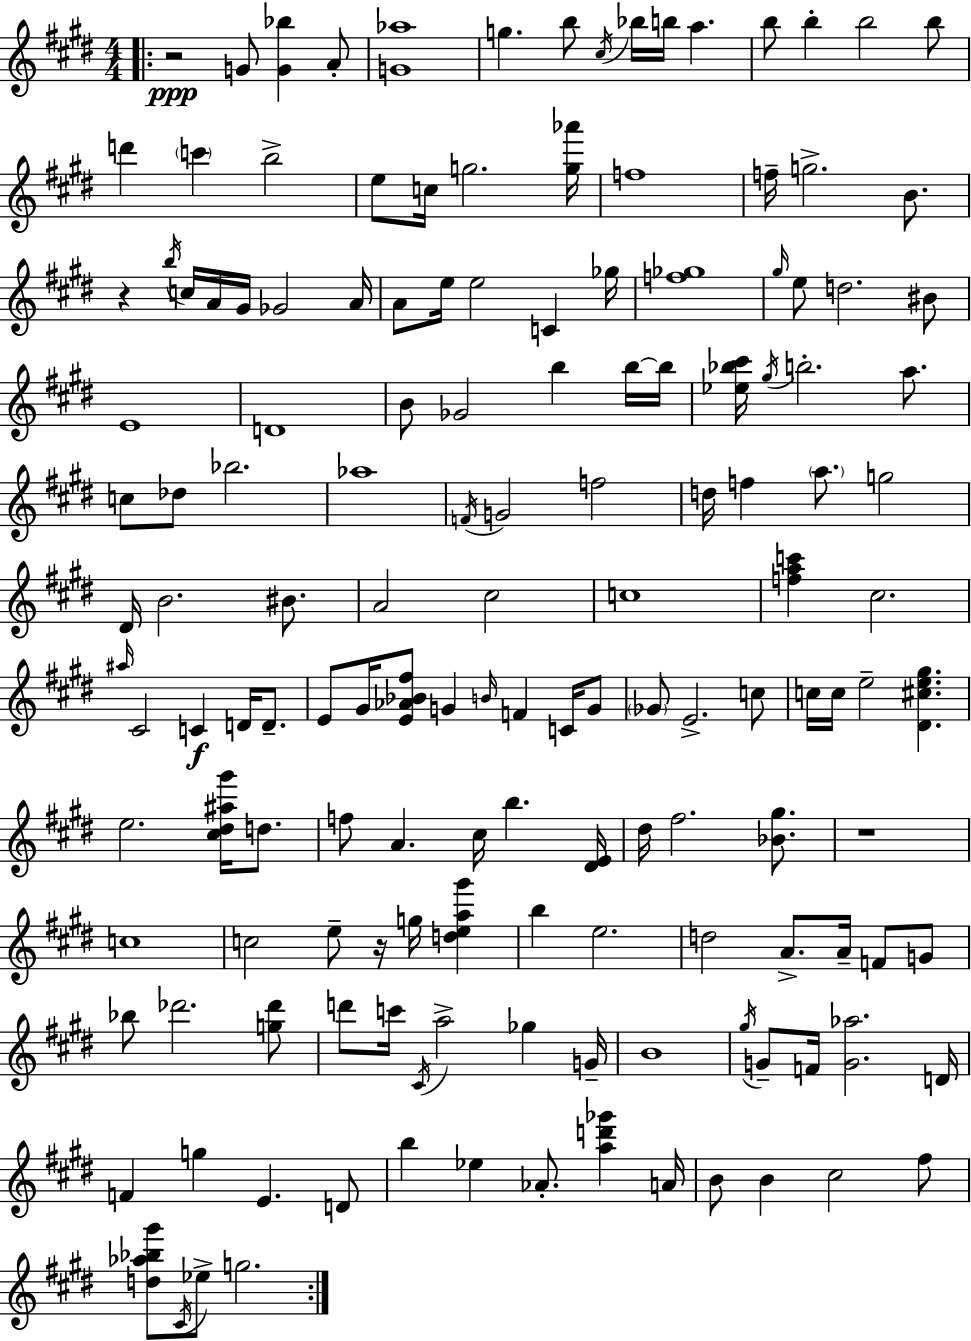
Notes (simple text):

R/h G4/e [G4,Bb5]/q A4/e [G4,Ab5]/w G5/q. B5/e {C#5/s} Bb5/s B5/s A5/q. B5/e B5/q B5/h B5/e D6/q C6/q B5/h E5/e C5/s G5/h. [G5,Ab6]/s F5/w F5/s G5/h. B4/e. R/q {B5/s} C5/s A4/s G#4/s Gb4/h A4/s A4/e E5/s E5/h C4/q Gb5/s [F5,Gb5]/w {G#5/s} E5/e D5/h. B#4/e E4/w D4/w B4/e Gb4/h B5/q B5/s B5/s [Eb5,Bb5,C#6]/s {G#5/s} B5/h. A5/e. C5/e Db5/e Bb5/h. Ab5/w {F4/s} G4/h F5/h D5/s F5/q A5/e. G5/h D#4/s B4/h. B#4/e. A4/h C#5/h C5/w [F5,A5,C6]/q C#5/h. {A#5/s} C#4/h C4/q D4/s D4/e. E4/e G#4/s [E4,Ab4,Bb4,F#5]/e G4/q {B4/s} F4/q C4/s G4/e Gb4/e E4/h. C5/e C5/s C5/s E5/h [D#4,C#5,E5,G#5]/q. E5/h. [C#5,D#5,A#5,G#6]/s D5/e. F5/e A4/q. C#5/s B5/q. [D#4,E4]/s D#5/s F#5/h. [Bb4,G#5]/e. R/w C5/w C5/h E5/e R/s G5/s [D5,E5,A5,G#6]/q B5/q E5/h. D5/h A4/e. A4/s F4/e G4/e Bb5/e Db6/h. [G5,Db6]/e D6/e C6/s {C#4/s} A5/h Gb5/q G4/s B4/w {G#5/s} G4/e F4/s [G4,Ab5]/h. D4/s F4/q G5/q E4/q. D4/e B5/q Eb5/q Ab4/e. [A5,D6,Gb6]/q A4/s B4/e B4/q C#5/h F#5/e [D5,Ab5,Bb5,G#6]/e {C#4/s} Eb5/e G5/h.